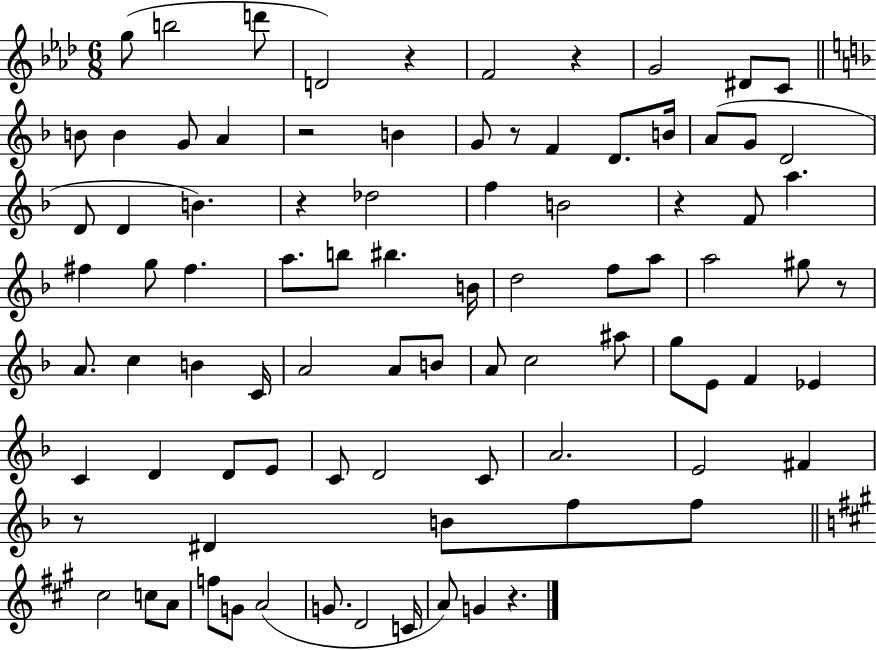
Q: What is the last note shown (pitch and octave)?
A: G4